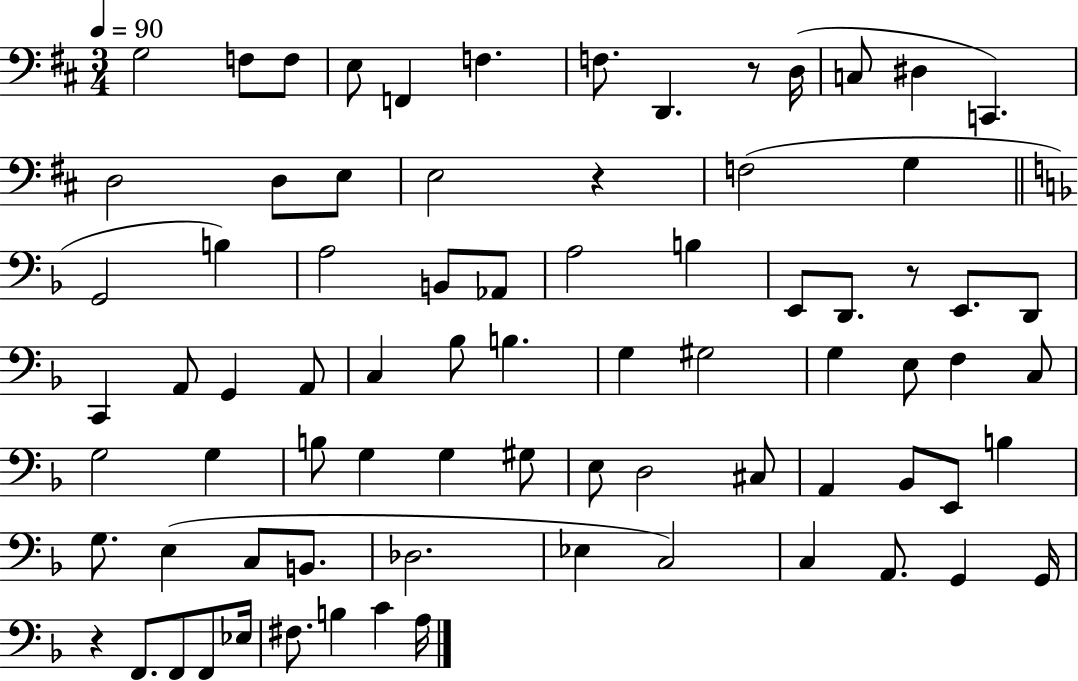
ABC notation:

X:1
T:
M:3/4
L:1/8
Q:1/4=90
K:D clef=bass
G,4 =F, =F, | E, =F,,2 =F,3 | =F,3/2 D,,3 z (D,/2 | =C, ^D,2 =C,,3) |
D,4 D, E, | E,4 z2 | (=F,4 G,2 ||
K:Dm clef=bass
G,,4 =B,2) | A,4 =B,, _A,, | A,4 =B,2 | E,, D,,3/2 z E,,3/2 D,, |
C,,2 A,, G,,2 A,, | C,2 B, =B,3 | G,2 ^G,4 | G,2 E, F,2 C, |
G,4 G,2 | =B, G,2 G,2 ^G, | E, D,4 ^C, | A,,2 B,, E,, =B,2 |
G,3/2 (E,2 C, =B,,3/2 | _D,6 | _E,2 C,4) | C,2 A,,3/2 G,,2 G,,/2 |
z2 F,,3/2 F,, F,, _E,/2 | ^F,3/2 =B,2 C2 A,/2 |]